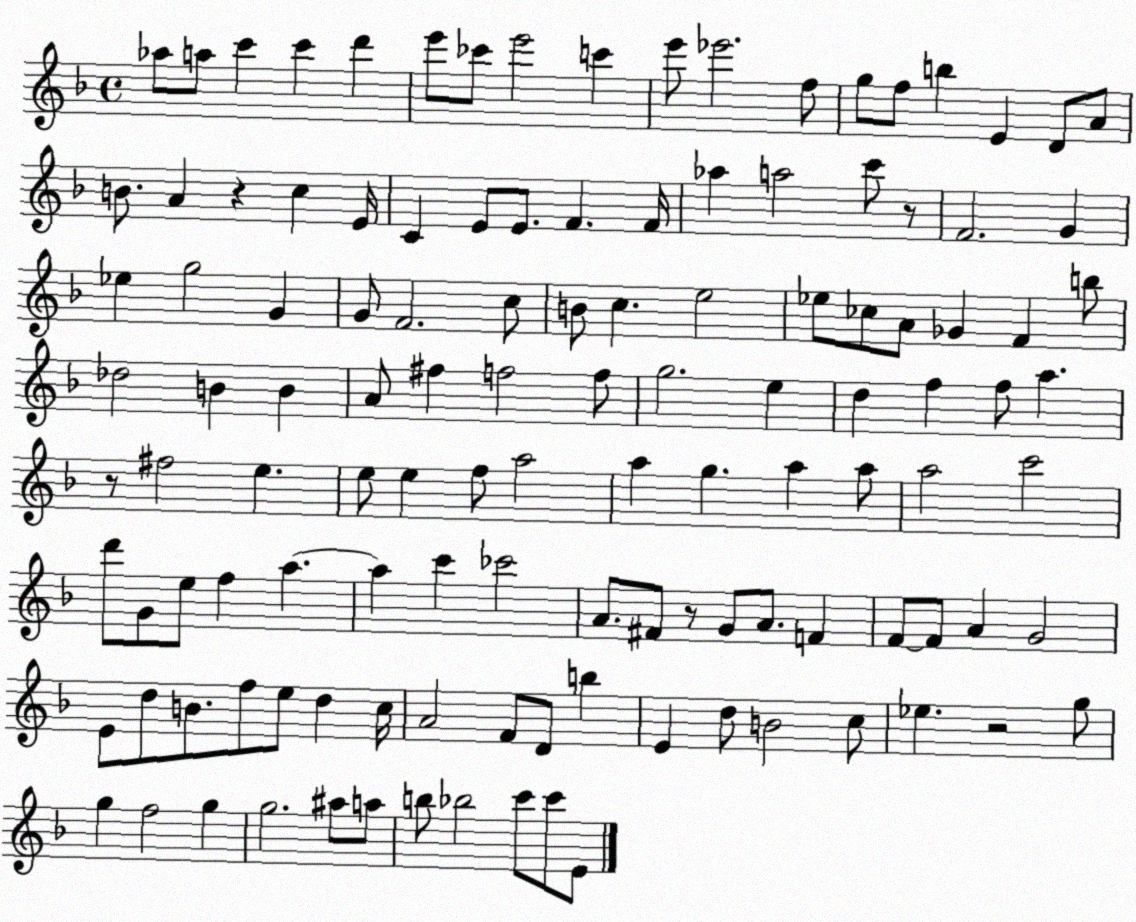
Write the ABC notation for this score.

X:1
T:
M:C
L:1/8
K:F
_a =a c'2 c'2 d'2 | e' _c' e'4 =c'2 | e' _e'6 f | g f =b2 E2 D A |
=B3/2 A2 z2 c2 E/2 | C2 E E3/2 F3 F/2 | _a2 =a4 c' z | F6 G2 |
_e2 g4 G2 | G F6 c | =B c3 e4 | _e _c A _G2 F2 =b |
_d4 =B2 =B2 | A ^f2 =f4 =f | g6 e2 | d2 f2 f a3 |
z ^f4 e3 | e e2 f a4 | a2 g3 a2 a | a4 c'4 |
d' G e f2 a3- | a2 c'2 _c'4 | A3/2 ^F z G A3/2 =F2 | F- F A2 G4 |
E d =B3/2 f e d2 c/2 | A4 F D =b2 | E2 d =B4 c | _e3 z4 g |
g2 f4 g2 | g6 ^a =a | =b _b4 c' c' E |]